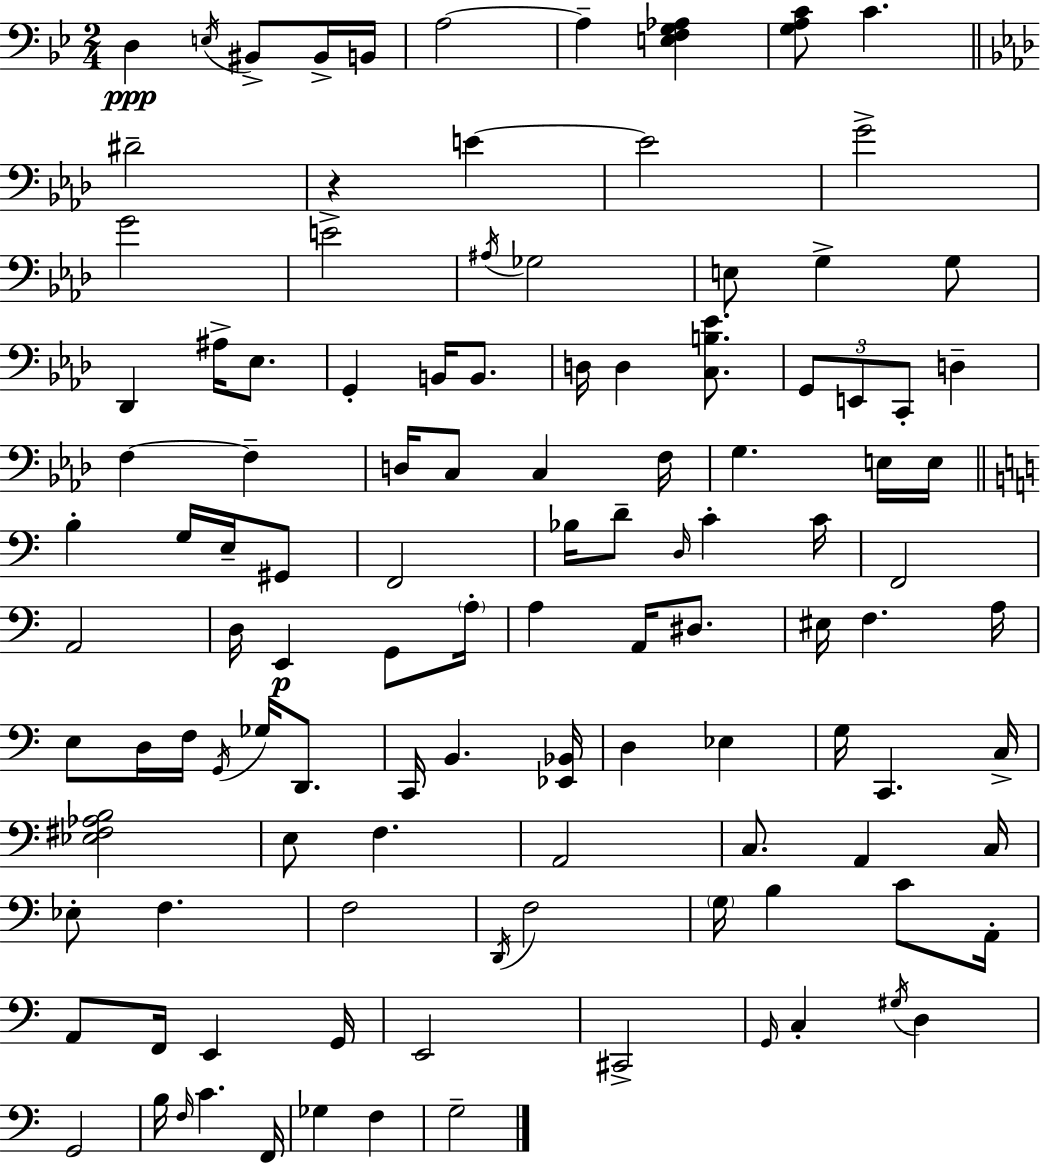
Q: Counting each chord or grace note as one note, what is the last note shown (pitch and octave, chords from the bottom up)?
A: G3